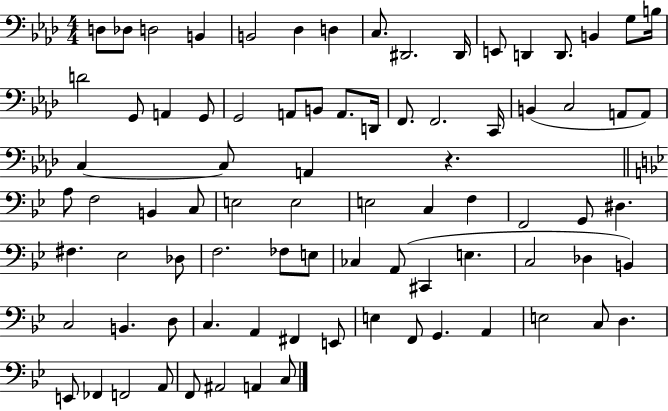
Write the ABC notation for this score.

X:1
T:
M:4/4
L:1/8
K:Ab clef=bass
=D, _D, =D,4 =B,,2 | =B,,4 D,2 =D,2 | C,3/2 ^D,,6 ^D,,/2 | =E,, =D,,2 =D,,3/2 =B,,2 G, =B,/2 |
=D4 G,, =A,,2 G,, | G,,4 =A,, =B,, =A,,3/2 =D,,/2 | F,,3/2 F,,6 C,,/2 | (=B,,2 C,4 =A,, =A,,) |
C,2- C, =A,,2 z3 ||
K:Bb clef=bass
A, F,4 =B,,2 C, | =E,4 =E,4 | =E,4 C,2 F,2 | F,,4 G,, ^D,3 |
^F,3 E,4 _D, | F,6 _F, =E, | _C,2 (A,, ^C,,2 =E,3 | C,4 _D,2 =B,,2) |
C,4 =B,,3 D, | C,3 A,,2 ^F,,2 =E,, | =E,2 F,, G,,3 A,,2 | =E,4 C, D,3 |
=E,, _F,,2 =F,,4 A,, | F,, ^A,,4 =A,,2 C, |]